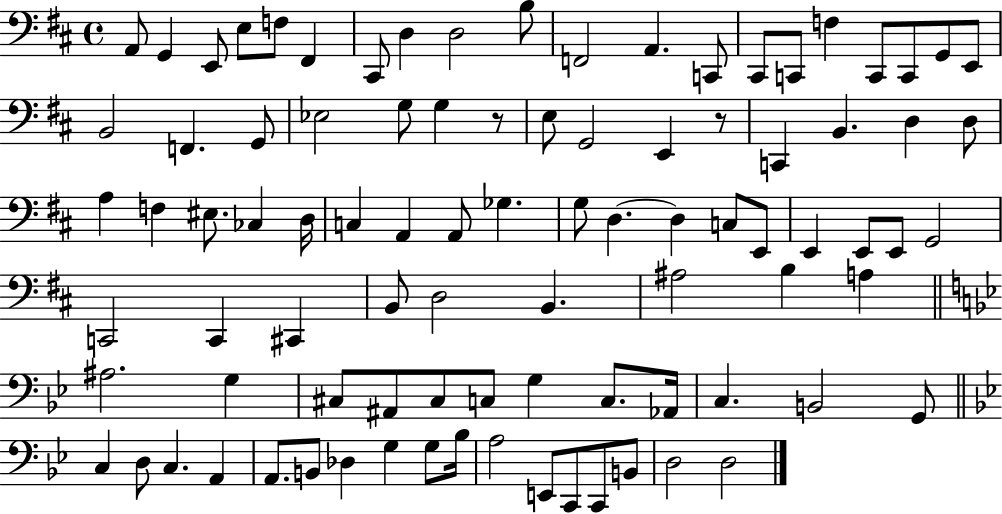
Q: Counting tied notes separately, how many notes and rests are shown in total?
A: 91